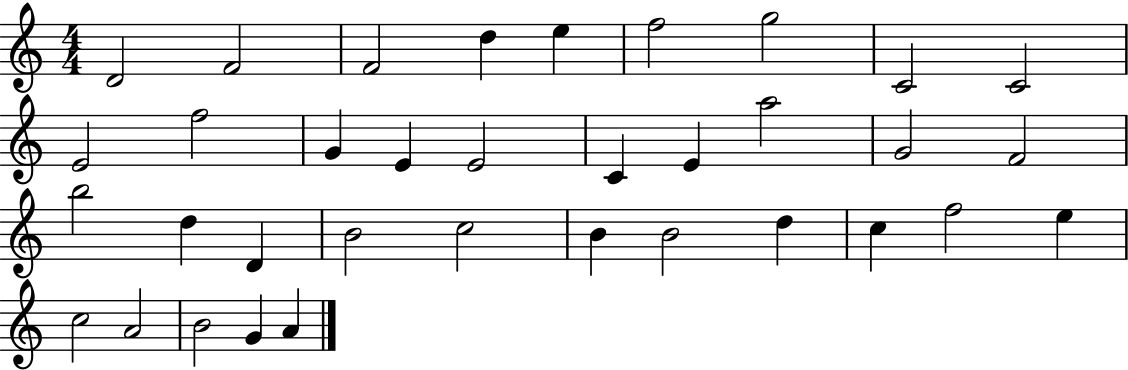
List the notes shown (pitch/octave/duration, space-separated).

D4/h F4/h F4/h D5/q E5/q F5/h G5/h C4/h C4/h E4/h F5/h G4/q E4/q E4/h C4/q E4/q A5/h G4/h F4/h B5/h D5/q D4/q B4/h C5/h B4/q B4/h D5/q C5/q F5/h E5/q C5/h A4/h B4/h G4/q A4/q